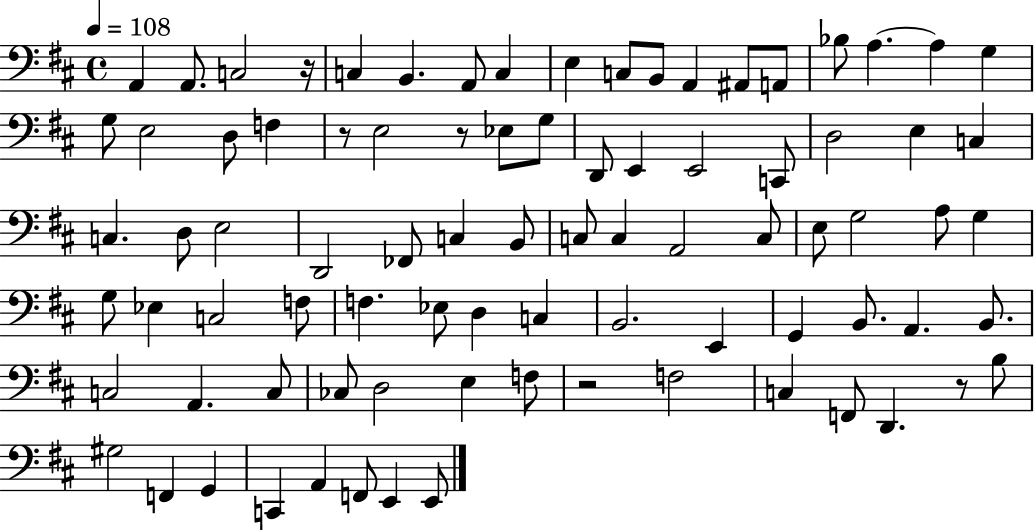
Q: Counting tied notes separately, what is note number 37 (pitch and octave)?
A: C3